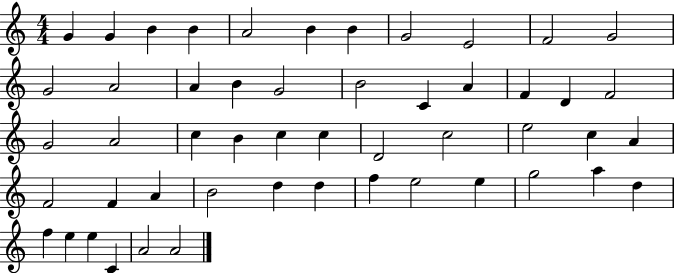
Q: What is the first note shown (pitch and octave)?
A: G4